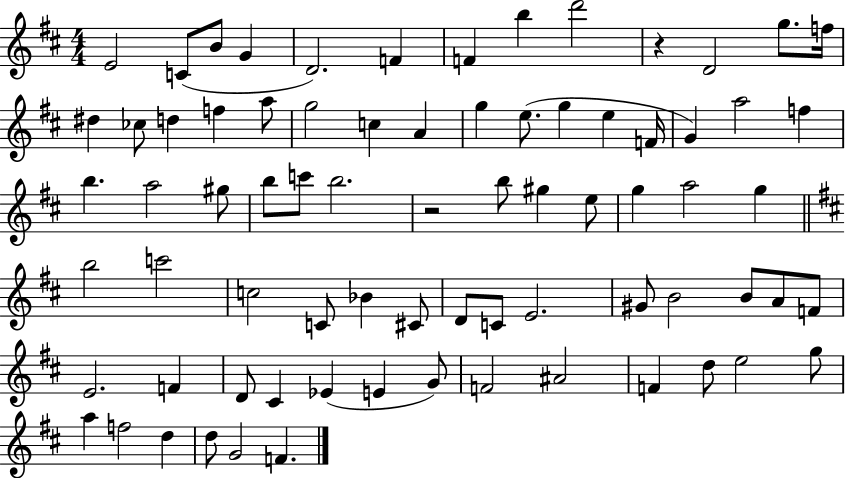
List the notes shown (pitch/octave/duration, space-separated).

E4/h C4/e B4/e G4/q D4/h. F4/q F4/q B5/q D6/h R/q D4/h G5/e. F5/s D#5/q Cb5/e D5/q F5/q A5/e G5/h C5/q A4/q G5/q E5/e. G5/q E5/q F4/s G4/q A5/h F5/q B5/q. A5/h G#5/e B5/e C6/e B5/h. R/h B5/e G#5/q E5/e G5/q A5/h G5/q B5/h C6/h C5/h C4/e Bb4/q C#4/e D4/e C4/e E4/h. G#4/e B4/h B4/e A4/e F4/e E4/h. F4/q D4/e C#4/q Eb4/q E4/q G4/e F4/h A#4/h F4/q D5/e E5/h G5/e A5/q F5/h D5/q D5/e G4/h F4/q.